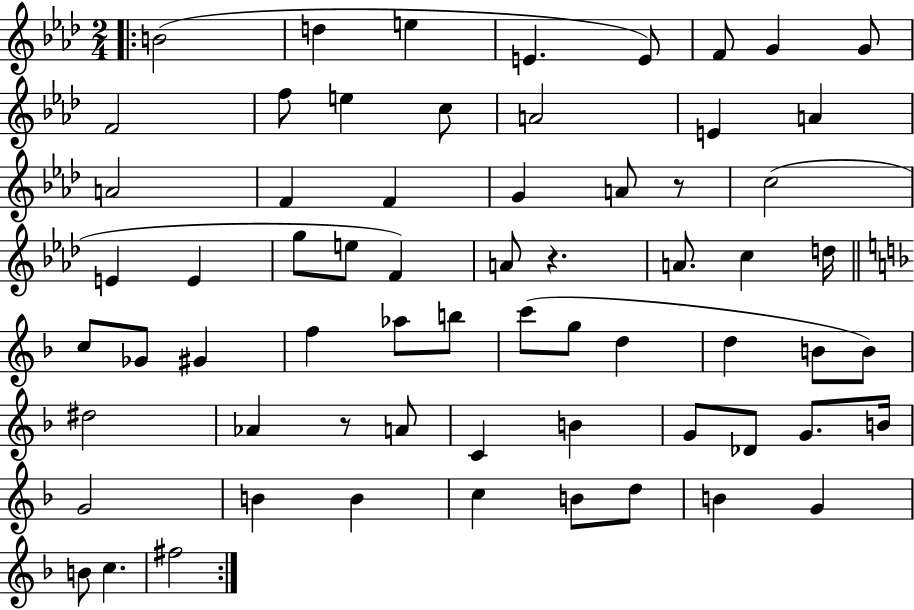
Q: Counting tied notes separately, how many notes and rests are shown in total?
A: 65